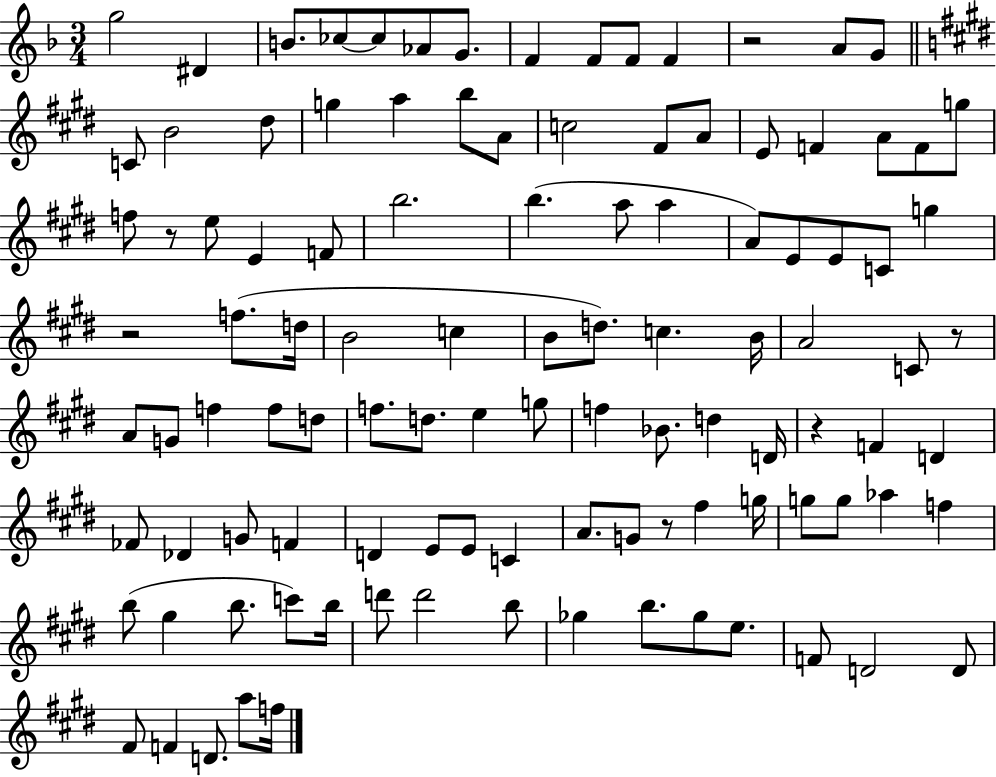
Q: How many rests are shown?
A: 6